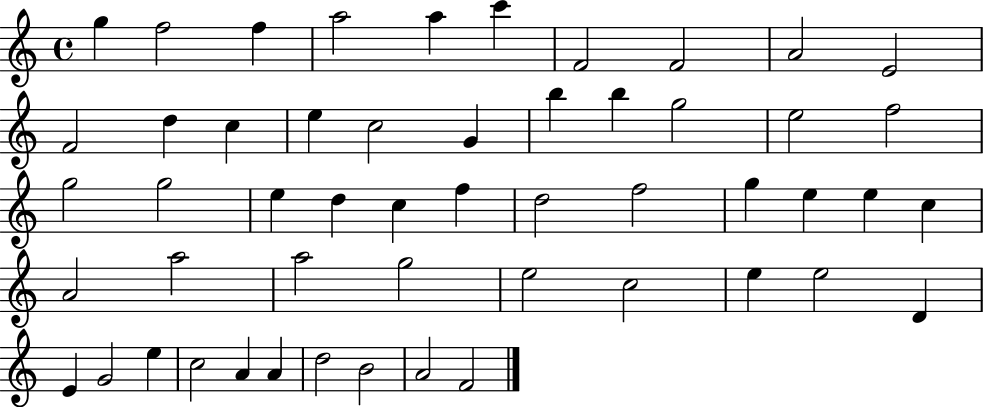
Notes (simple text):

G5/q F5/h F5/q A5/h A5/q C6/q F4/h F4/h A4/h E4/h F4/h D5/q C5/q E5/q C5/h G4/q B5/q B5/q G5/h E5/h F5/h G5/h G5/h E5/q D5/q C5/q F5/q D5/h F5/h G5/q E5/q E5/q C5/q A4/h A5/h A5/h G5/h E5/h C5/h E5/q E5/h D4/q E4/q G4/h E5/q C5/h A4/q A4/q D5/h B4/h A4/h F4/h